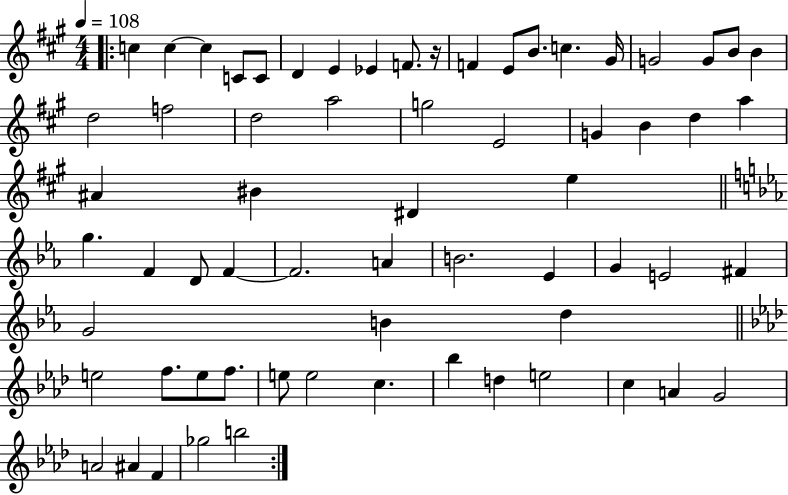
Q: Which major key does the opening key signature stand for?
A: A major